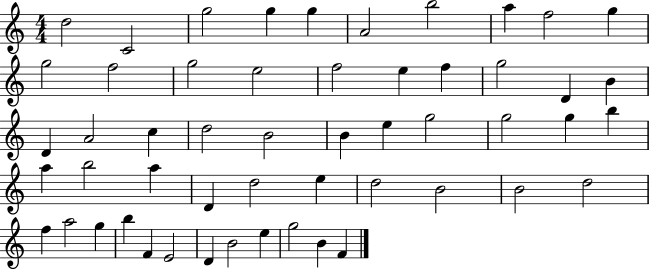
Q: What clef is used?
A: treble